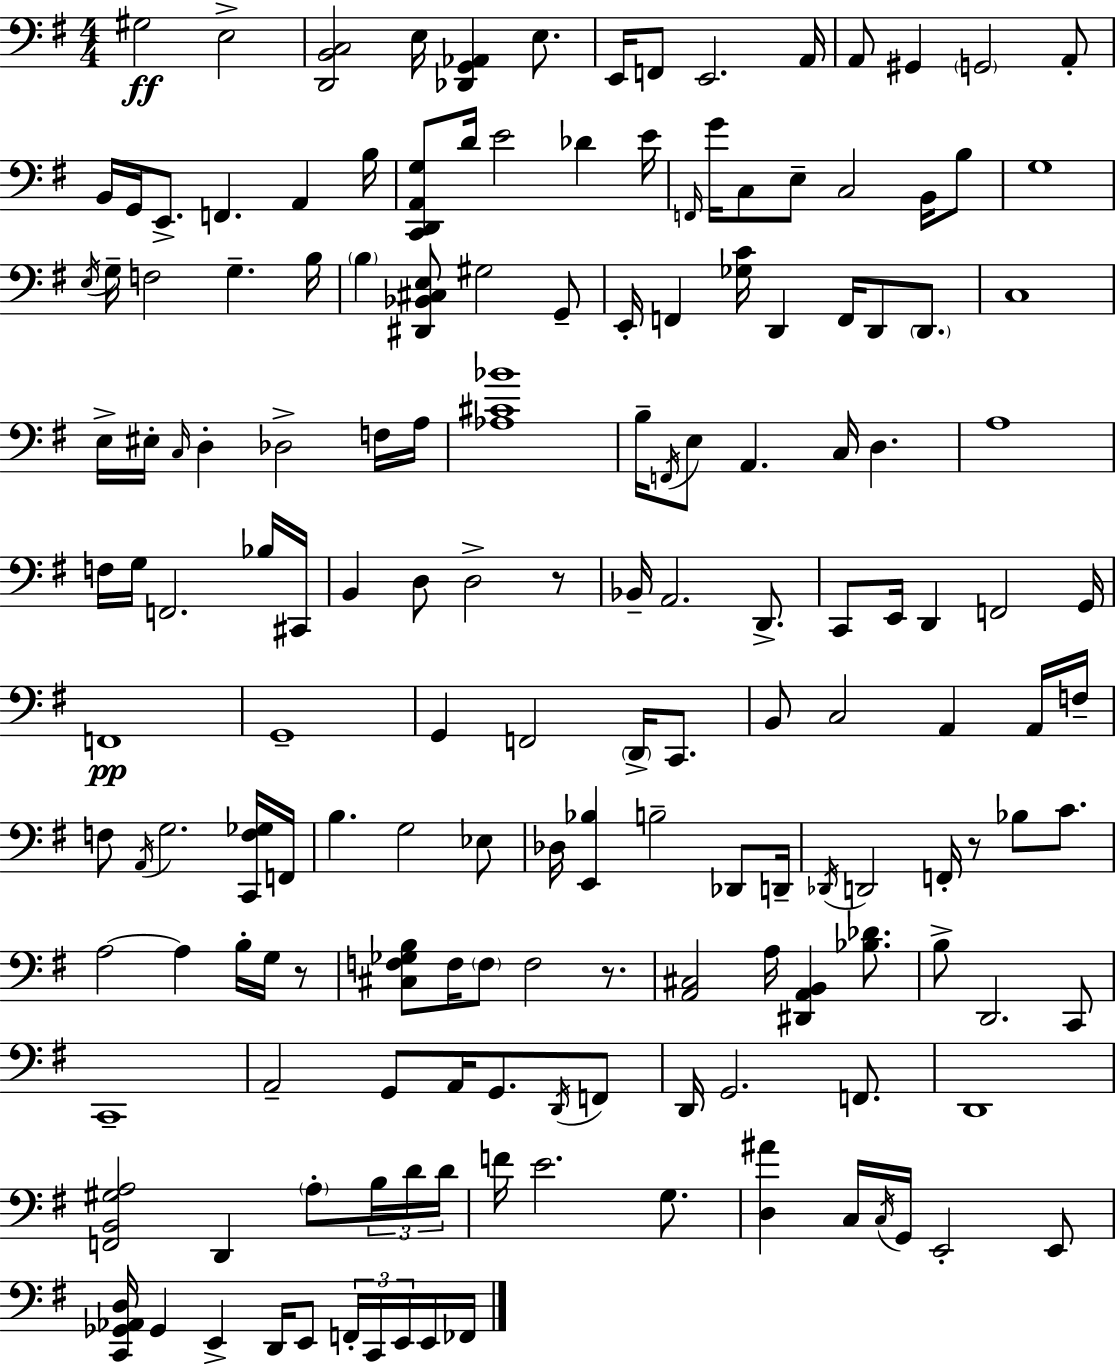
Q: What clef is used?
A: bass